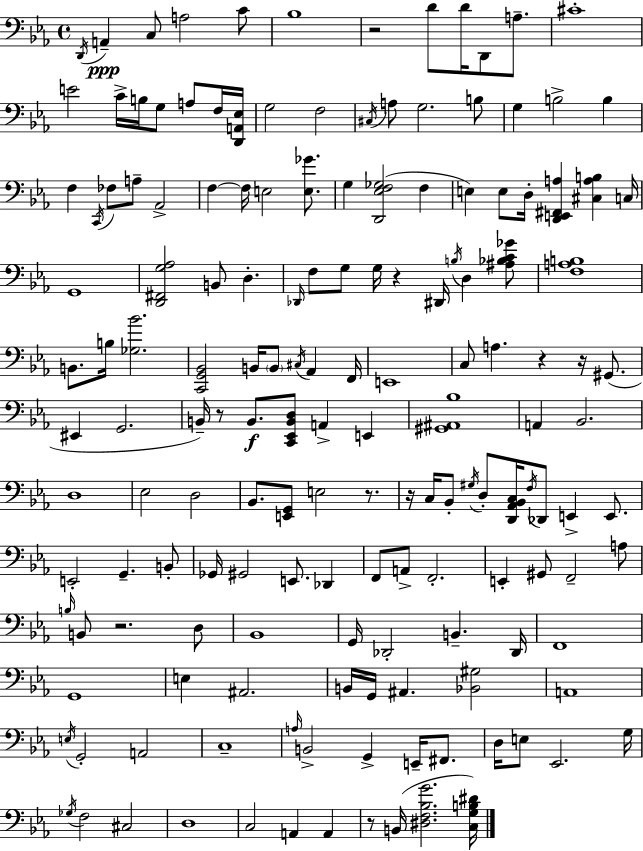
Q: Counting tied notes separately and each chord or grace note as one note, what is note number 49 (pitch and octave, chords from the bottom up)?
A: D3